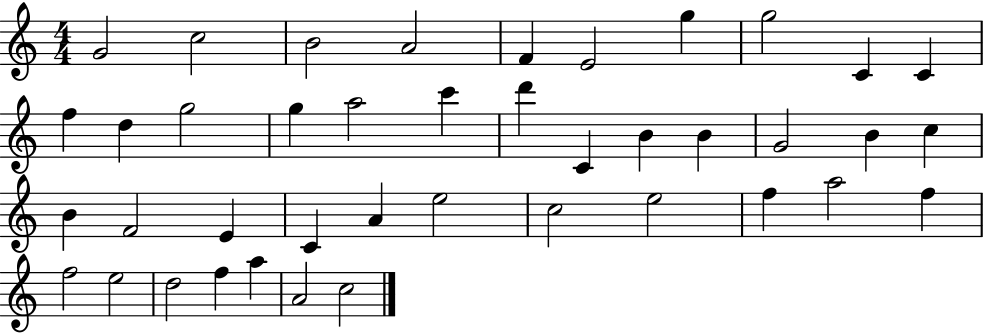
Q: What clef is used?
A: treble